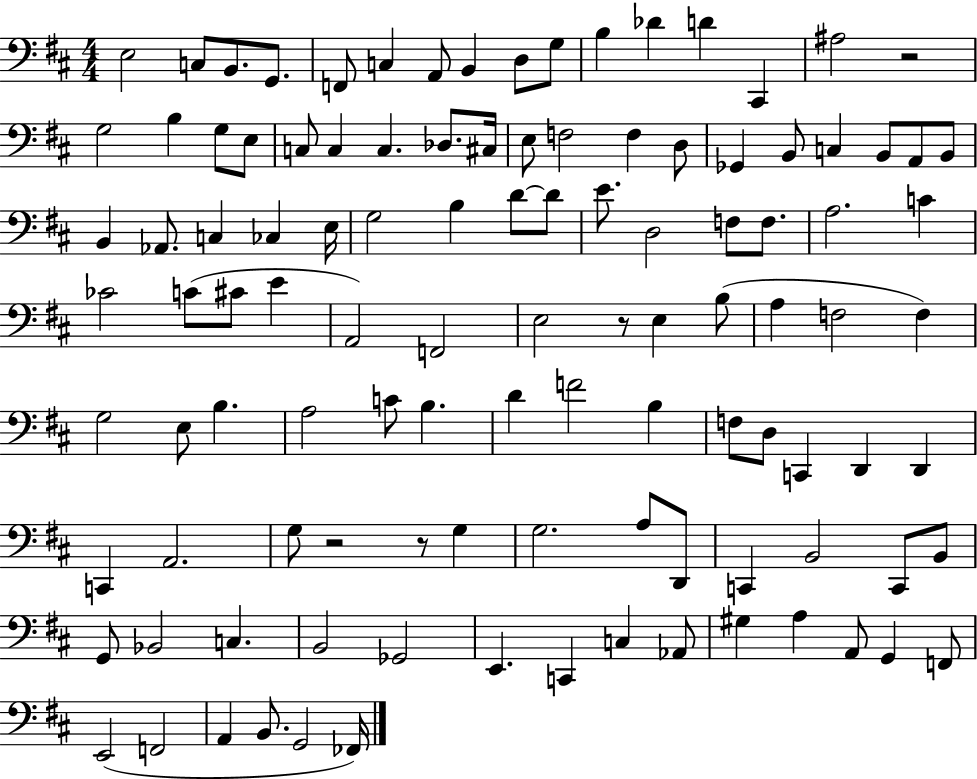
E3/h C3/e B2/e. G2/e. F2/e C3/q A2/e B2/q D3/e G3/e B3/q Db4/q D4/q C#2/q A#3/h R/h G3/h B3/q G3/e E3/e C3/e C3/q C3/q. Db3/e. C#3/s E3/e F3/h F3/q D3/e Gb2/q B2/e C3/q B2/e A2/e B2/e B2/q Ab2/e. C3/q Cb3/q E3/s G3/h B3/q D4/e D4/e E4/e. D3/h F3/e F3/e. A3/h. C4/q Cb4/h C4/e C#4/e E4/q A2/h F2/h E3/h R/e E3/q B3/e A3/q F3/h F3/q G3/h E3/e B3/q. A3/h C4/e B3/q. D4/q F4/h B3/q F3/e D3/e C2/q D2/q D2/q C2/q A2/h. G3/e R/h R/e G3/q G3/h. A3/e D2/e C2/q B2/h C2/e B2/e G2/e Bb2/h C3/q. B2/h Gb2/h E2/q. C2/q C3/q Ab2/e G#3/q A3/q A2/e G2/q F2/e E2/h F2/h A2/q B2/e. G2/h Fb2/s